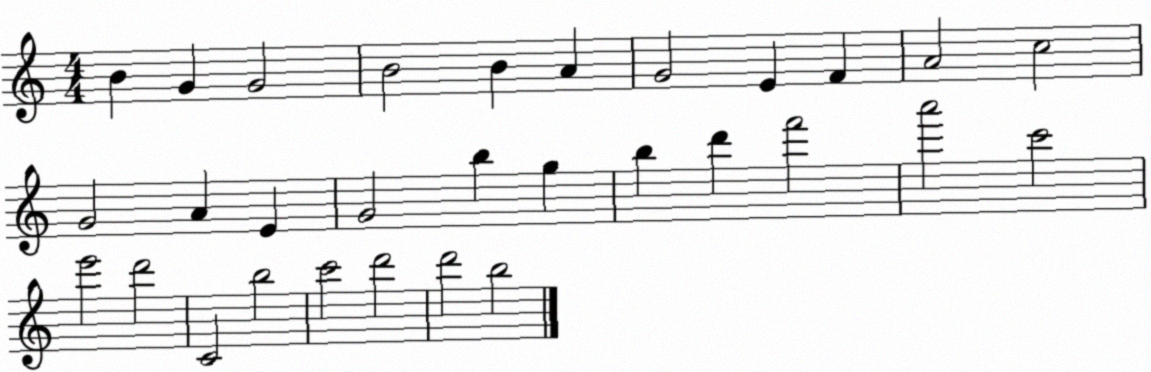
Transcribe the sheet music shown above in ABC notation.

X:1
T:
M:4/4
L:1/8
K:C
B2 G2 G4 | B4 B2 A2 | G4 E2 F2 | A4 c4 |
G4 A2 E2 | G4 b2 g2 | b2 d'2 f'4 | a'4 c'4 |
e'4 d'4 | C4 b4 | c'4 d'4 | d'4 b4 |]